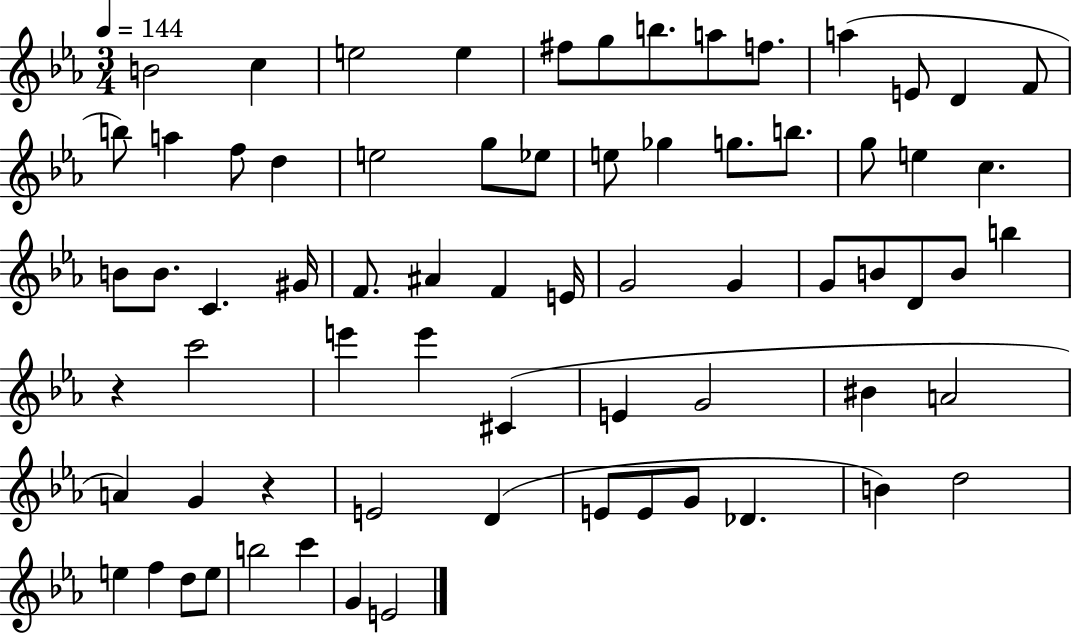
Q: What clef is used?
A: treble